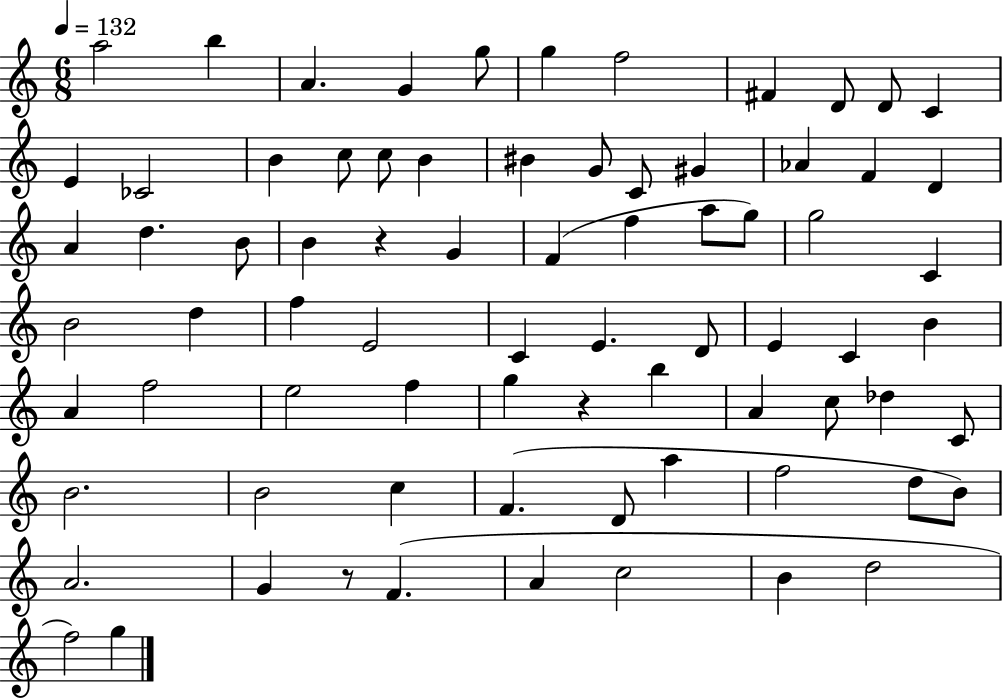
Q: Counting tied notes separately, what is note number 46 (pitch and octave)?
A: A4